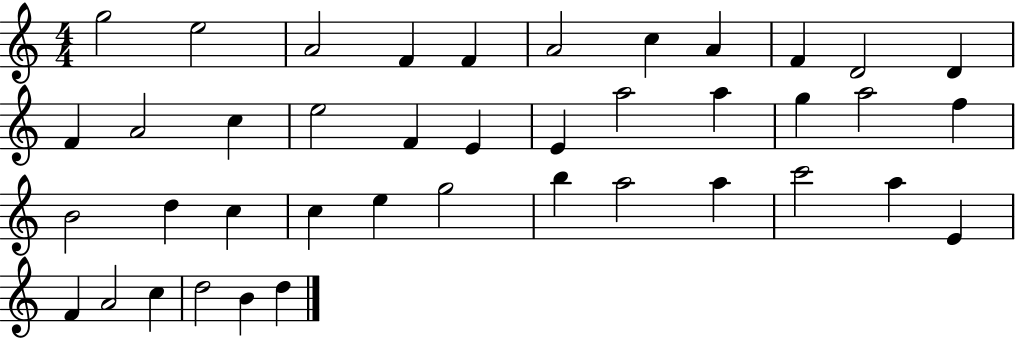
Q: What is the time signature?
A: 4/4